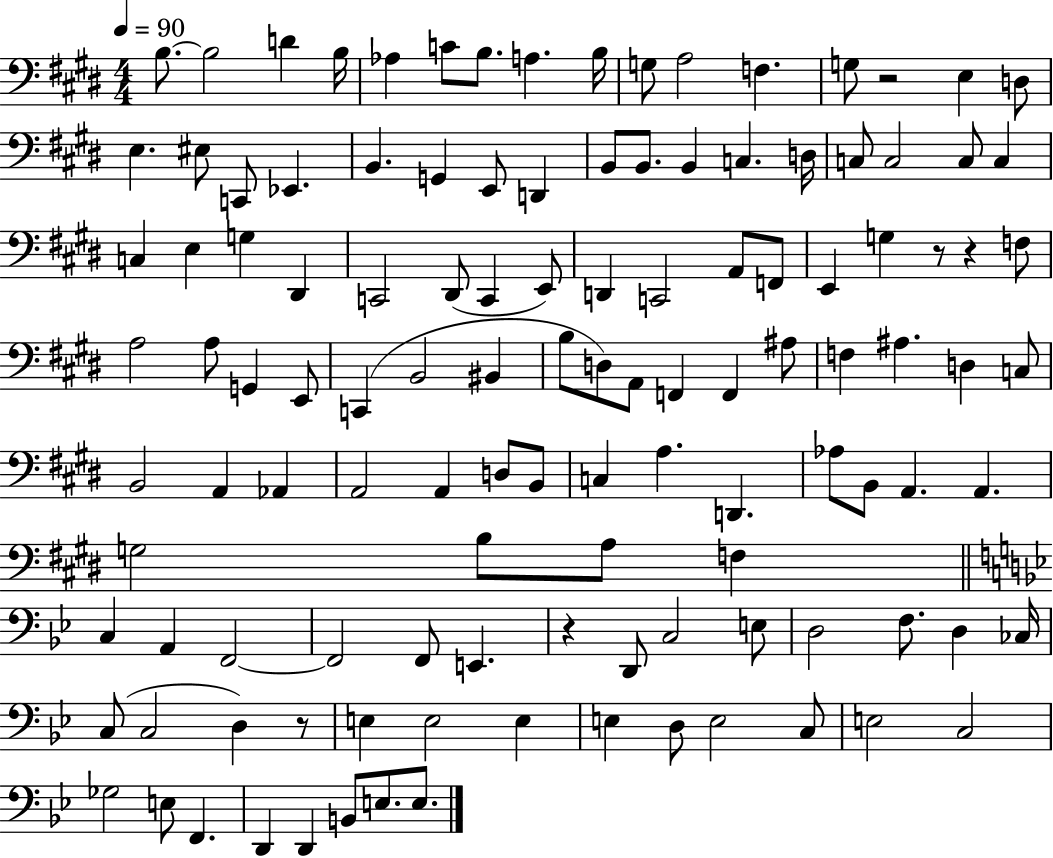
{
  \clef bass
  \numericTimeSignature
  \time 4/4
  \key e \major
  \tempo 4 = 90
  b8.~ b2 d'4 b16 | aes4 c'8 b8. a4. b16 | g8 a2 f4. | g8 r2 e4 d8 | \break e4. eis8 c,8 ees,4. | b,4. g,4 e,8 d,4 | b,8 b,8. b,4 c4. d16 | c8 c2 c8 c4 | \break c4 e4 g4 dis,4 | c,2 dis,8( c,4 e,8) | d,4 c,2 a,8 f,8 | e,4 g4 r8 r4 f8 | \break a2 a8 g,4 e,8 | c,4( b,2 bis,4 | b8 d8) a,8 f,4 f,4 ais8 | f4 ais4. d4 c8 | \break b,2 a,4 aes,4 | a,2 a,4 d8 b,8 | c4 a4. d,4. | aes8 b,8 a,4. a,4. | \break g2 b8 a8 f4 | \bar "||" \break \key bes \major c4 a,4 f,2~ | f,2 f,8 e,4. | r4 d,8 c2 e8 | d2 f8. d4 ces16 | \break c8( c2 d4) r8 | e4 e2 e4 | e4 d8 e2 c8 | e2 c2 | \break ges2 e8 f,4. | d,4 d,4 b,8 e8. e8. | \bar "|."
}